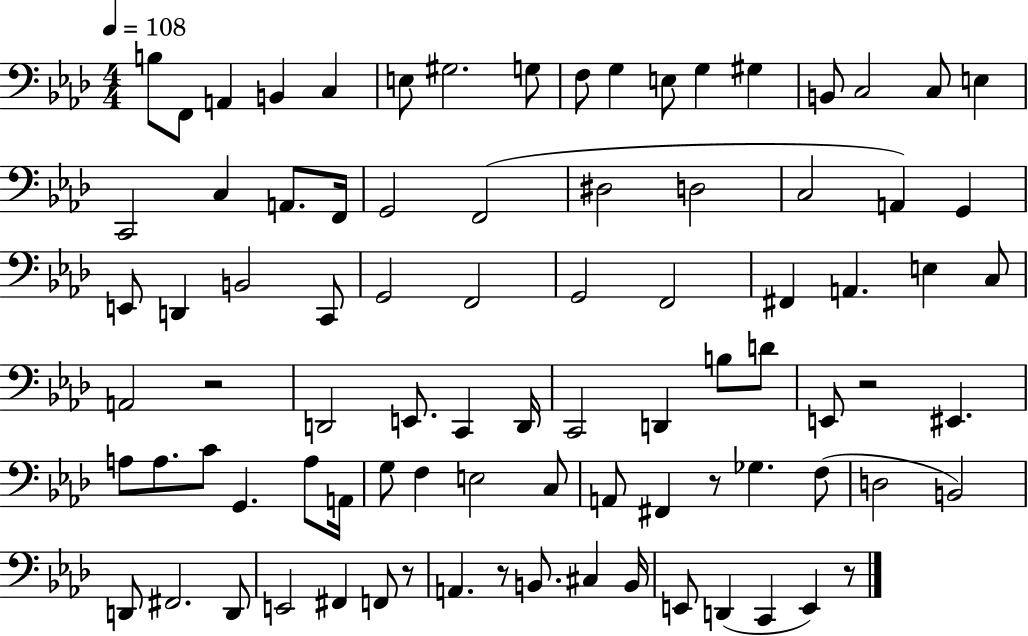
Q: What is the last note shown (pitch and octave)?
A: E2